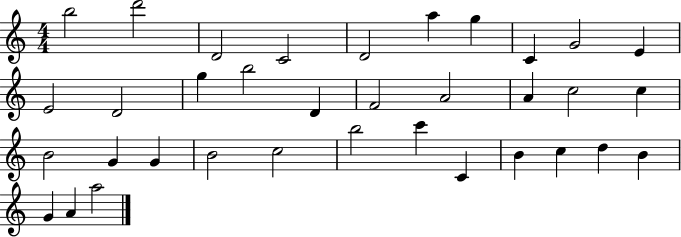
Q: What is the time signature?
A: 4/4